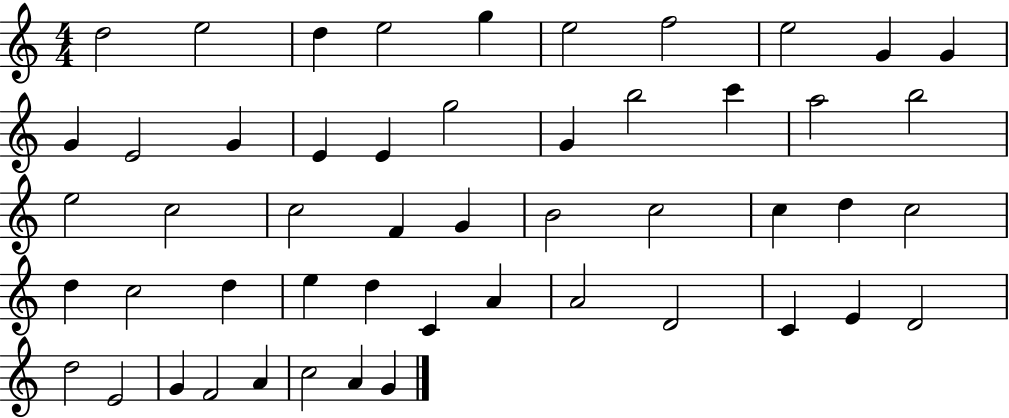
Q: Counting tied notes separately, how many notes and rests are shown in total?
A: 51